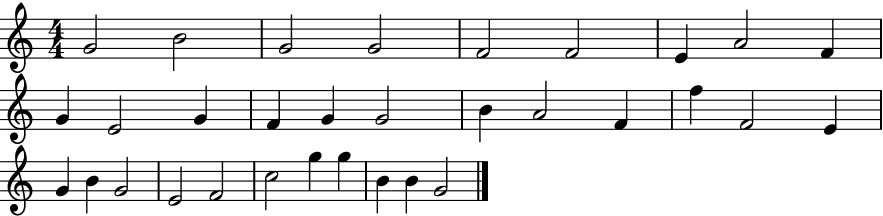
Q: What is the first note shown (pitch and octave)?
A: G4